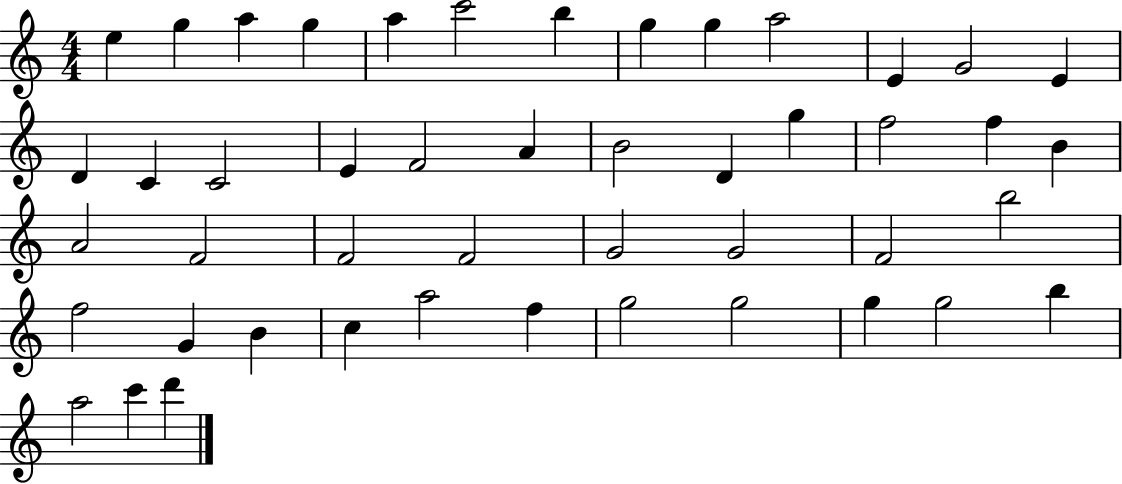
E5/q G5/q A5/q G5/q A5/q C6/h B5/q G5/q G5/q A5/h E4/q G4/h E4/q D4/q C4/q C4/h E4/q F4/h A4/q B4/h D4/q G5/q F5/h F5/q B4/q A4/h F4/h F4/h F4/h G4/h G4/h F4/h B5/h F5/h G4/q B4/q C5/q A5/h F5/q G5/h G5/h G5/q G5/h B5/q A5/h C6/q D6/q